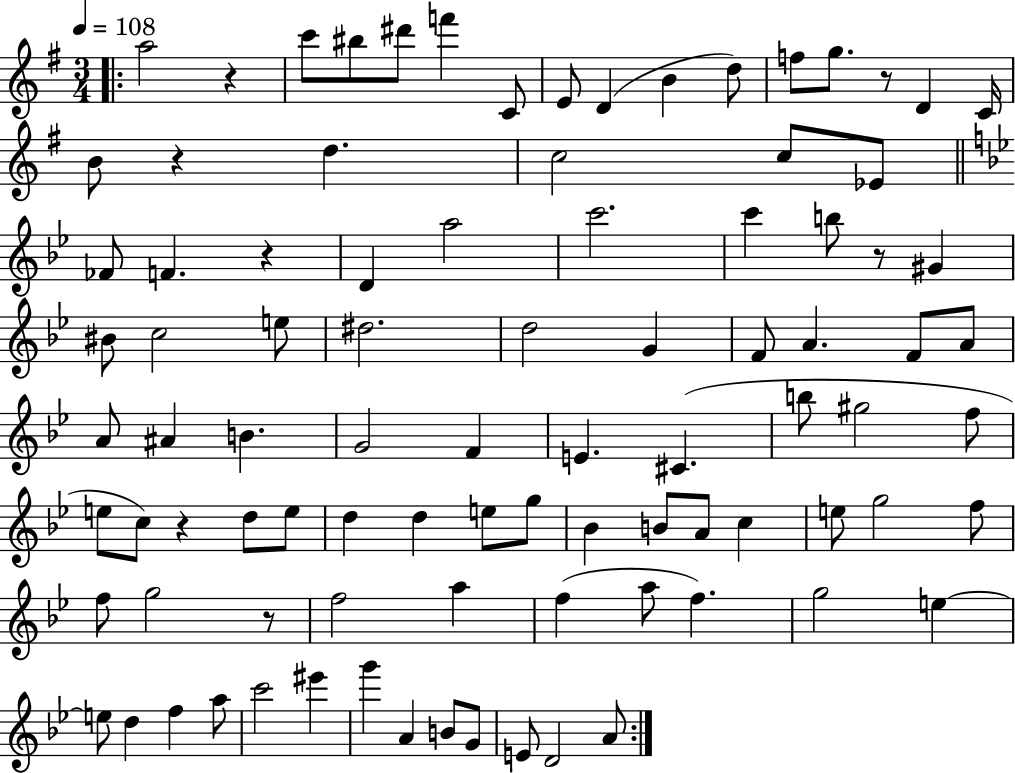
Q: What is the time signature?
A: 3/4